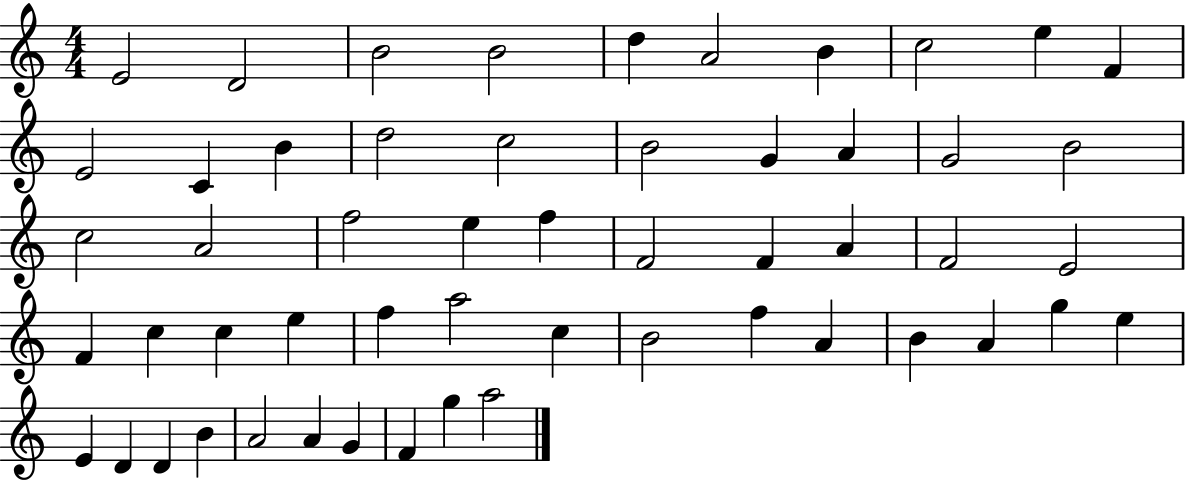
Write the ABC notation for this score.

X:1
T:
M:4/4
L:1/8
K:C
E4 D4 | B4 B4 | d2 A4 B2 | c4 e2 F2 |
E4 C2 B2 | d4 c4 | B4 G2 A2 | G4 B4 |
c4 A4 | f4 e2 f2 | F4 F2 A2 | F4 E4 |
F2 c2 c2 e2 | f2 a4 c2 | B4 f2 A2 | B2 A2 g2 e2 |
E2 D2 D2 B2 | A4 A2 G2 | F2 g2 a4 |]